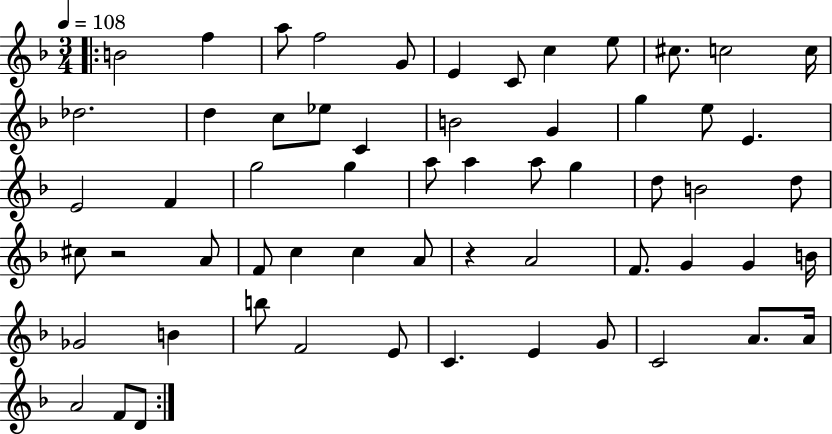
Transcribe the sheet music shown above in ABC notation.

X:1
T:
M:3/4
L:1/8
Q:1/4=108
K:F
|: =B4 f2 | a f4 G | E2 C c2 e | ^c3/2 =c4 =c/2 |
_d6 | d2 c _e C2 | =B4 G2 | g2 e E3 |
E4 F2 | g4 g2 | a a2 a g2 | d =B4 d |
^c z4 A | F c2 c2 A | z2 A4 | F3/2 G2 G2 =B/2 |
_G4 =B2 | =b F4 E | C3 E2 G | C4 A3/2 A/2 |
A4 F D :|